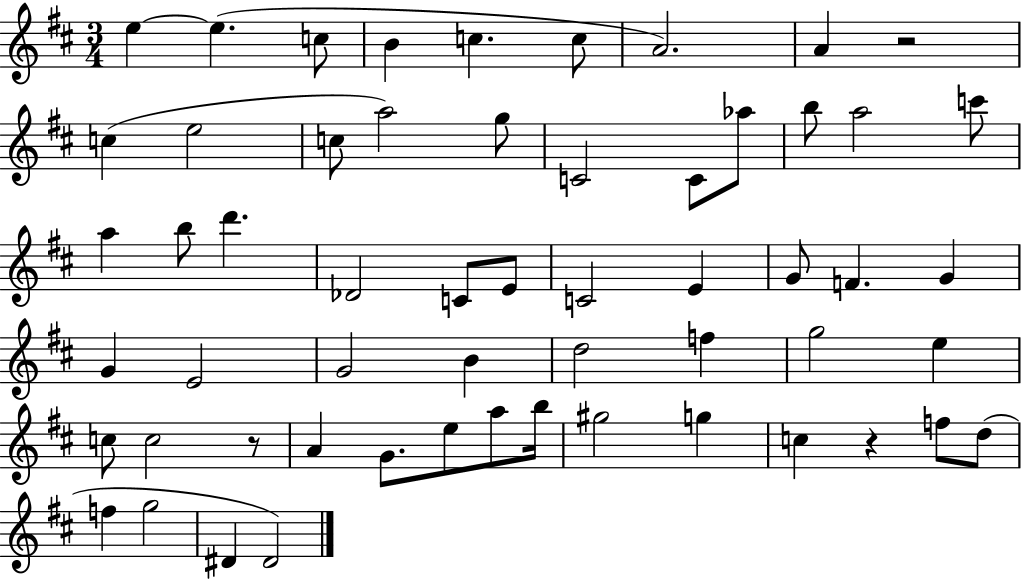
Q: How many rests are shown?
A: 3